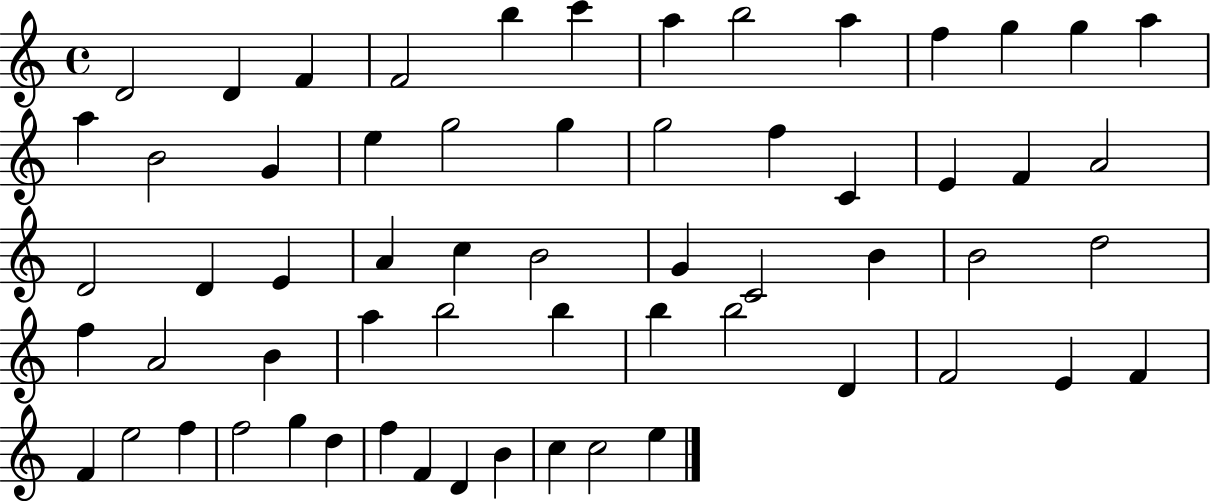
D4/h D4/q F4/q F4/h B5/q C6/q A5/q B5/h A5/q F5/q G5/q G5/q A5/q A5/q B4/h G4/q E5/q G5/h G5/q G5/h F5/q C4/q E4/q F4/q A4/h D4/h D4/q E4/q A4/q C5/q B4/h G4/q C4/h B4/q B4/h D5/h F5/q A4/h B4/q A5/q B5/h B5/q B5/q B5/h D4/q F4/h E4/q F4/q F4/q E5/h F5/q F5/h G5/q D5/q F5/q F4/q D4/q B4/q C5/q C5/h E5/q